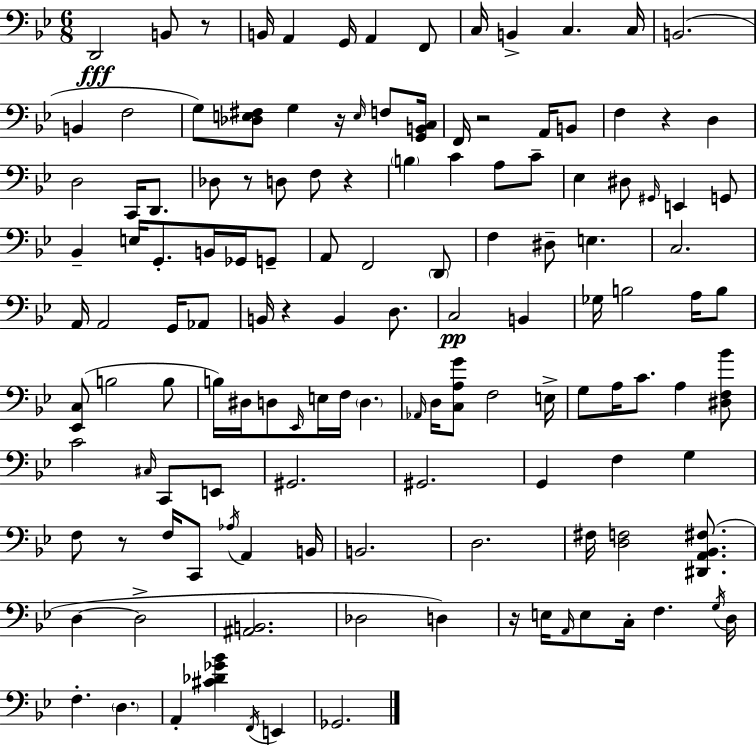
X:1
T:
M:6/8
L:1/8
K:Gm clef=bass
!fff!D,,4 =B,, z | =B,,/2 A,,2 G,,/2 A,,2 F,, | C,/2 !accent!=B,,2 C,3 C,/2 | (=B,,6 |
=B,,2 F,4 | G,) [_D,=E,^F,] G,2 z/2 {=E,/2} =F, [G,,=B,,C,]/2 | F,,/2 z4 A,,/2 =B,, | F,2 z2 D,2 |
D,4 C,,/2 D,,3/2 | _D, z =D, F, z2 | =B,2 C2 A, !tenuto!C | E,2 ^D, {^G,,/2} =E,,2 =G,, |
!tenuto!B,,2 =E,/2 .G,,3/2 =B,,/2 _G,,/2 !tenuto!=G,, | A,, F,,4 D,, | F,2 !tenuto!^D, =E,3 | C,6 |
A,,/2 A,,4 G,,/2 _A,, | =B,,/2 z2 =B,,2 D,3/2 | !pp!C,4 =B,,2 | _G,/2 =B,4 A,/2 =B, |
([E,,C,] =B,4 =B, | =B,/2) ^D,/2 =D, {E,,/2} =E,/2 F,/2 =D,3 | {_A,,/2} D,/2 [C,=A,G] F,4 !accent!=E,/2 | G, A,/2 C3/2 A,2 [^D,F,B] |
C4 {^C,/2} =C,, =E,, | ^G,,6 | ^G,,6 | G,,2 F,2 G,2 |
F, z F,/2 C,, {/_A,/2} =A,,2 =B,,/2 | =B,,6 | D,6 | ^F,/2 [D,=F,]4 ([^D,,A,,B,,^F,]3/2 |
D,2- !accent!D,4 | [^A,,=B,,]6 | _D,4 =D,2) | z/2 =E,/2 {A,,/2} =E, .C,/2 F,3 {/G,/2} D,/2 |
.F,3 D,3 | .A,,2 [^C_D_GB]2 {/F,,/2} =E,,2 | _G,,6 |]